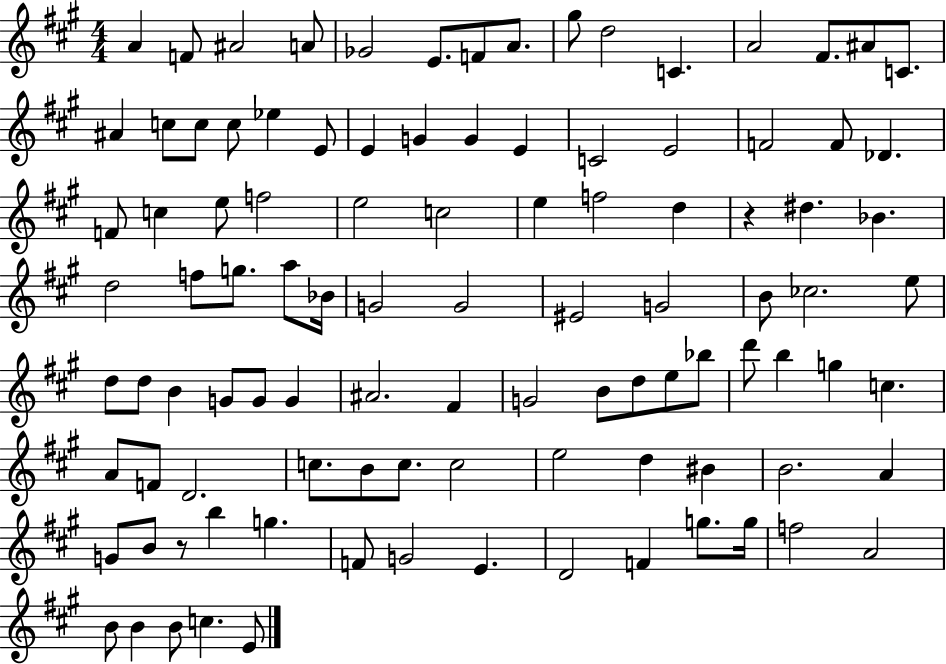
{
  \clef treble
  \numericTimeSignature
  \time 4/4
  \key a \major
  a'4 f'8 ais'2 a'8 | ges'2 e'8. f'8 a'8. | gis''8 d''2 c'4. | a'2 fis'8. ais'8 c'8. | \break ais'4 c''8 c''8 c''8 ees''4 e'8 | e'4 g'4 g'4 e'4 | c'2 e'2 | f'2 f'8 des'4. | \break f'8 c''4 e''8 f''2 | e''2 c''2 | e''4 f''2 d''4 | r4 dis''4. bes'4. | \break d''2 f''8 g''8. a''8 bes'16 | g'2 g'2 | eis'2 g'2 | b'8 ces''2. e''8 | \break d''8 d''8 b'4 g'8 g'8 g'4 | ais'2. fis'4 | g'2 b'8 d''8 e''8 bes''8 | d'''8 b''4 g''4 c''4. | \break a'8 f'8 d'2. | c''8. b'8 c''8. c''2 | e''2 d''4 bis'4 | b'2. a'4 | \break g'8 b'8 r8 b''4 g''4. | f'8 g'2 e'4. | d'2 f'4 g''8. g''16 | f''2 a'2 | \break b'8 b'4 b'8 c''4. e'8 | \bar "|."
}